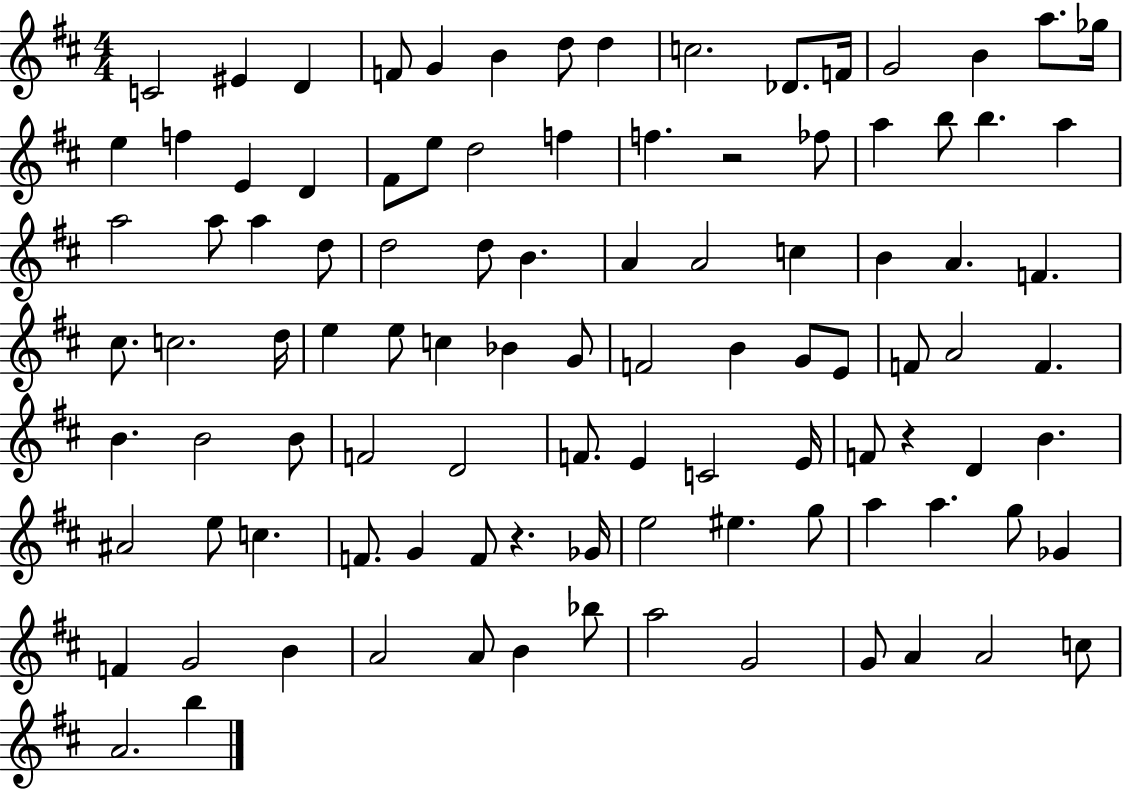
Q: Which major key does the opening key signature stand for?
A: D major